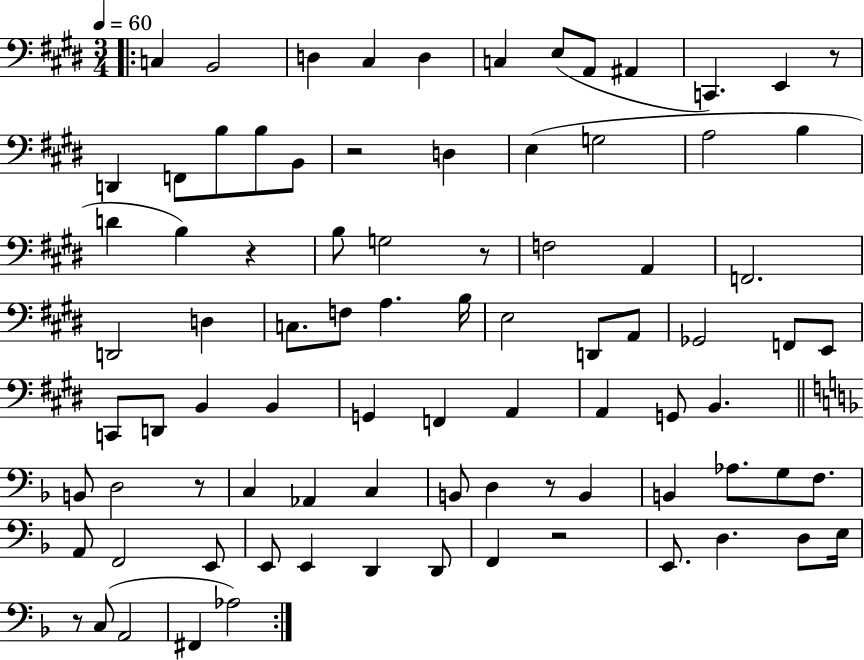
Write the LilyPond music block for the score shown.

{
  \clef bass
  \numericTimeSignature
  \time 3/4
  \key e \major
  \tempo 4 = 60
  \repeat volta 2 { \bar ".|:" c4 b,2 | d4 cis4 d4 | c4 e8( a,8 ais,4 | c,4.) e,4 r8 | \break d,4 f,8 b8 b8 b,8 | r2 d4 | e4( g2 | a2 b4 | \break d'4 b4) r4 | b8 g2 r8 | f2 a,4 | f,2. | \break d,2 d4 | c8. f8 a4. b16 | e2 d,8 a,8 | ges,2 f,8 e,8 | \break c,8 d,8 b,4 b,4 | g,4 f,4 a,4 | a,4 g,8 b,4. | \bar "||" \break \key d \minor b,8 d2 r8 | c4 aes,4 c4 | b,8 d4 r8 b,4 | b,4 aes8. g8 f8. | \break a,8 f,2 e,8 | e,8 e,4 d,4 d,8 | f,4 r2 | e,8. d4. d8 e16 | \break r8 c8( a,2 | fis,4 aes2) | }
}